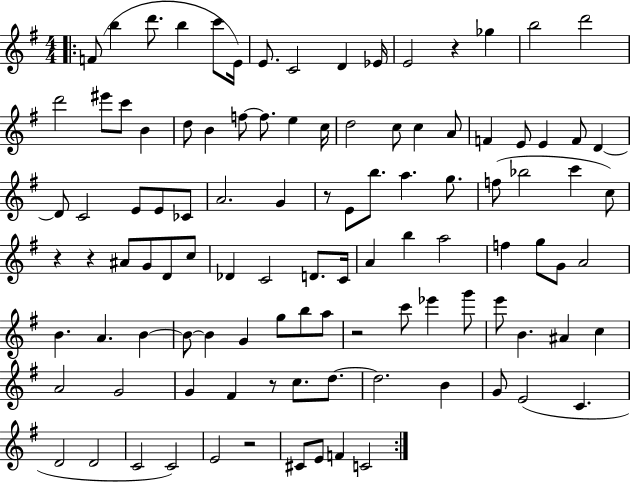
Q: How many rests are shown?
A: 7